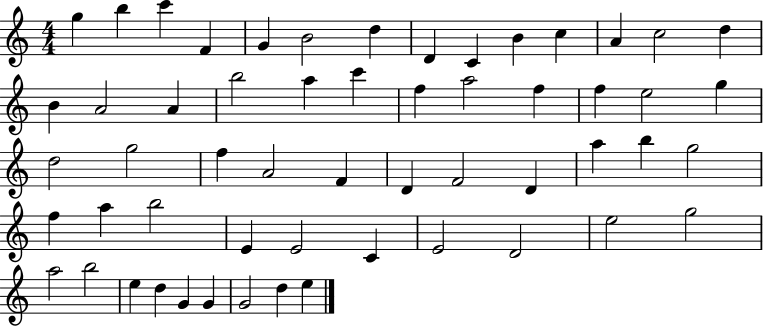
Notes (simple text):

G5/q B5/q C6/q F4/q G4/q B4/h D5/q D4/q C4/q B4/q C5/q A4/q C5/h D5/q B4/q A4/h A4/q B5/h A5/q C6/q F5/q A5/h F5/q F5/q E5/h G5/q D5/h G5/h F5/q A4/h F4/q D4/q F4/h D4/q A5/q B5/q G5/h F5/q A5/q B5/h E4/q E4/h C4/q E4/h D4/h E5/h G5/h A5/h B5/h E5/q D5/q G4/q G4/q G4/h D5/q E5/q